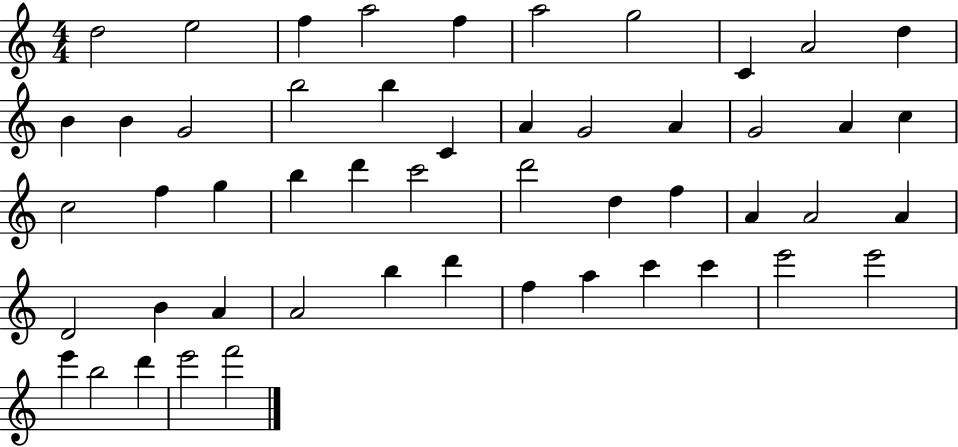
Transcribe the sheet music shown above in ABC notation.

X:1
T:
M:4/4
L:1/8
K:C
d4 e4 | f2 a4 f2 | a4 g4 | C2 A4 d2 |
B2 B2 G4 | b4 b2 C2 | A2 G4 A2 | G4 A2 c2 |
c4 f2 g2 | b2 d'2 c'4 | d'4 d2 f2 | A2 A4 A2 |
D4 B2 A2 | A4 b2 d'2 | f2 a2 c'2 c'2 | e'4 e'4 |
e'2 b4 d'2 | e'4 f'4 |]